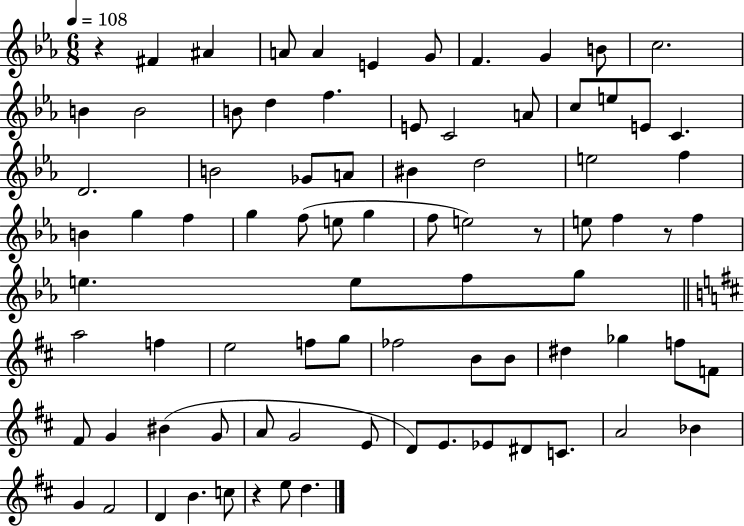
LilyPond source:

{
  \clef treble
  \numericTimeSignature
  \time 6/8
  \key ees \major
  \tempo 4 = 108
  r4 fis'4 ais'4 | a'8 a'4 e'4 g'8 | f'4. g'4 b'8 | c''2. | \break b'4 b'2 | b'8 d''4 f''4. | e'8 c'2 a'8 | c''8 e''8 e'8 c'4. | \break d'2. | b'2 ges'8 a'8 | bis'4 d''2 | e''2 f''4 | \break b'4 g''4 f''4 | g''4 f''8( e''8 g''4 | f''8 e''2) r8 | e''8 f''4 r8 f''4 | \break e''4. e''8 f''8 g''8 | \bar "||" \break \key b \minor a''2 f''4 | e''2 f''8 g''8 | fes''2 b'8 b'8 | dis''4 ges''4 f''8 f'8 | \break fis'8 g'4 bis'4( g'8 | a'8 g'2 e'8 | d'8) e'8. ees'8 dis'8 c'8. | a'2 bes'4 | \break g'4 fis'2 | d'4 b'4. c''8 | r4 e''8 d''4. | \bar "|."
}